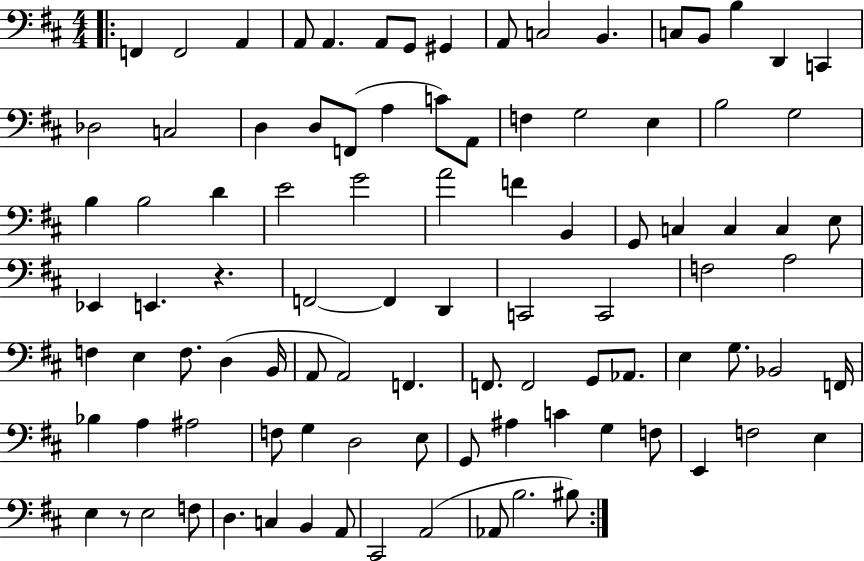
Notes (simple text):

F2/q F2/h A2/q A2/e A2/q. A2/e G2/e G#2/q A2/e C3/h B2/q. C3/e B2/e B3/q D2/q C2/q Db3/h C3/h D3/q D3/e F2/e A3/q C4/e A2/e F3/q G3/h E3/q B3/h G3/h B3/q B3/h D4/q E4/h G4/h A4/h F4/q B2/q G2/e C3/q C3/q C3/q E3/e Eb2/q E2/q. R/q. F2/h F2/q D2/q C2/h C2/h F3/h A3/h F3/q E3/q F3/e. D3/q B2/s A2/e A2/h F2/q. F2/e. F2/h G2/e Ab2/e. E3/q G3/e. Bb2/h F2/s Bb3/q A3/q A#3/h F3/e G3/q D3/h E3/e G2/e A#3/q C4/q G3/q F3/e E2/q F3/h E3/q E3/q R/e E3/h F3/e D3/q. C3/q B2/q A2/e C#2/h A2/h Ab2/e B3/h. B#3/e